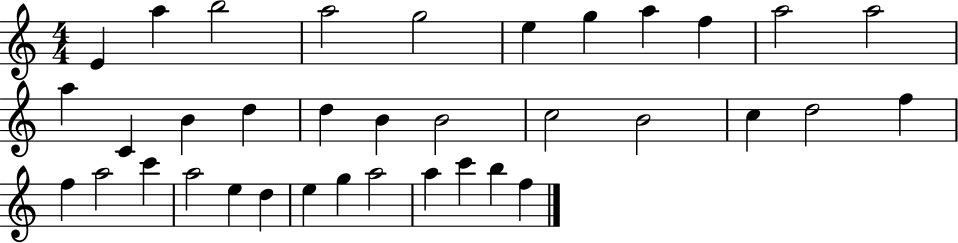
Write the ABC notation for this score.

X:1
T:
M:4/4
L:1/8
K:C
E2 a2 b4 | a4 g4 | e2 g2 a2 f2 | a4 a4 |
a2 C2 B2 d2 | d2 B2 B4 | c4 B4 | c2 d4 f2 |
f2 a4 c'2 | a4 e2 d2 | e2 g2 a4 | a2 c'2 b2 f2 |]